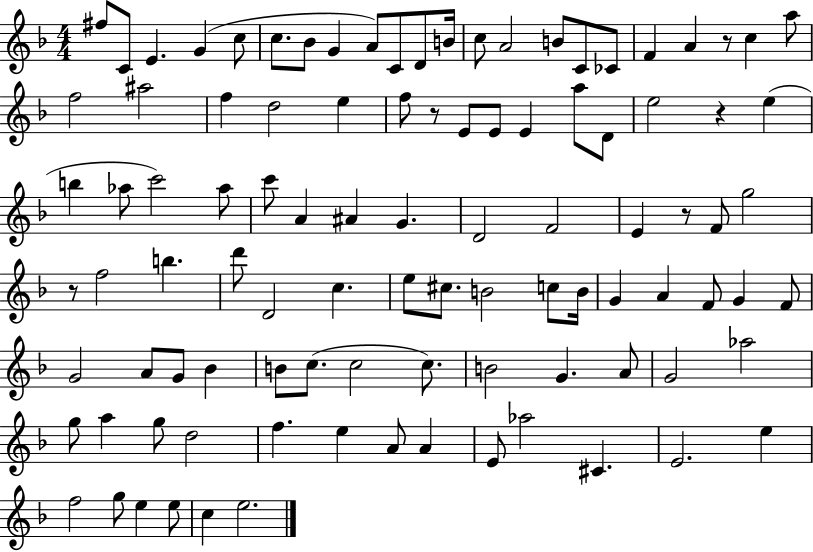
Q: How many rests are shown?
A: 5